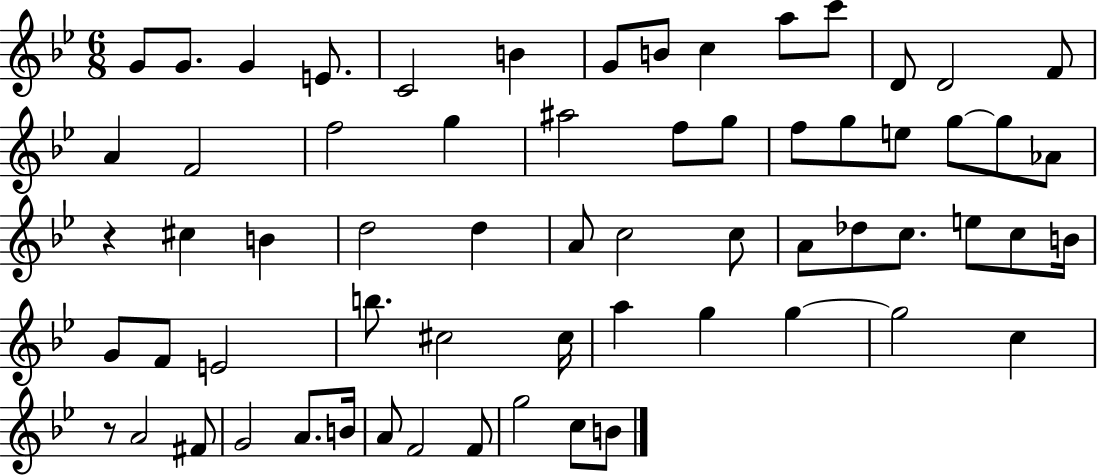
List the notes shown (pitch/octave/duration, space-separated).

G4/e G4/e. G4/q E4/e. C4/h B4/q G4/e B4/e C5/q A5/e C6/e D4/e D4/h F4/e A4/q F4/h F5/h G5/q A#5/h F5/e G5/e F5/e G5/e E5/e G5/e G5/e Ab4/e R/q C#5/q B4/q D5/h D5/q A4/e C5/h C5/e A4/e Db5/e C5/e. E5/e C5/e B4/s G4/e F4/e E4/h B5/e. C#5/h C#5/s A5/q G5/q G5/q G5/h C5/q R/e A4/h F#4/e G4/h A4/e. B4/s A4/e F4/h F4/e G5/h C5/e B4/e